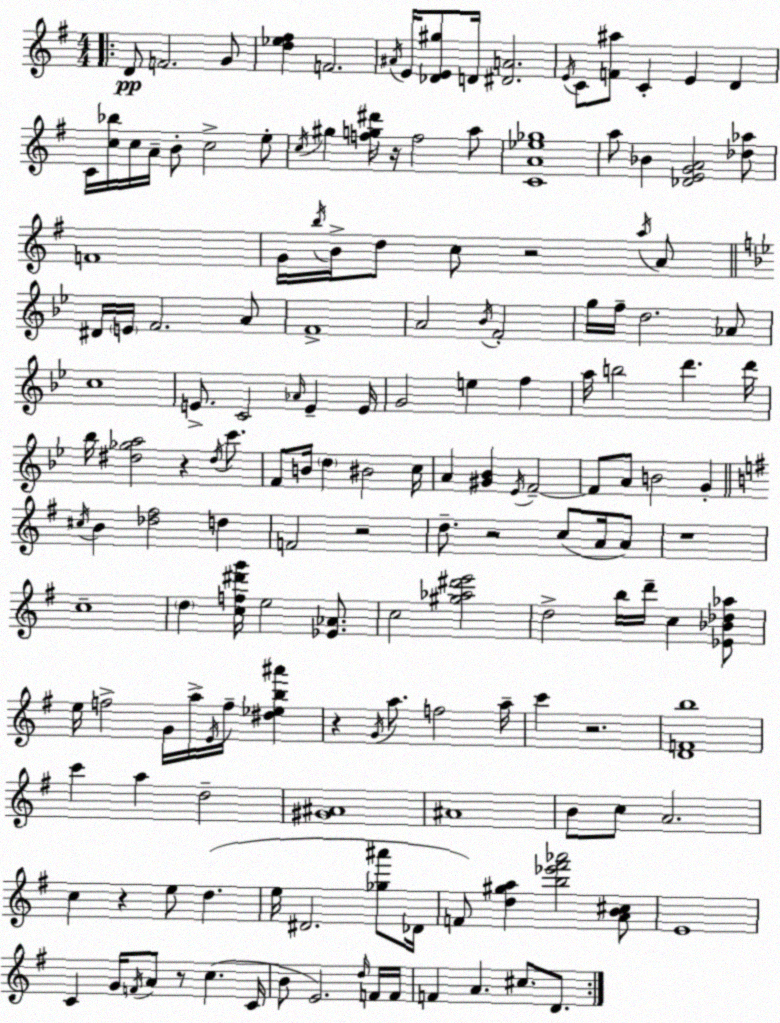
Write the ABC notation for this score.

X:1
T:
M:4/4
L:1/8
K:Em
|: !pp!D =F6 G | [d_ef]2 =F6 | {/^A/2} E/2 [_DE^g] =D/2 [^D=A]6 | {/E/2} C [=F^a] .C2 E2 D2 |
C/2 [c_b]/2 c/2 !tenuto!A/2 .=B !accent!c4 .e | {/c/2} ^g2 [=f=g^d']/2 z/2 =f4 a | [CA_e_g]8 | a _B2 [_DEGA]4 [_d_a] |
=F8 | G/2 {/b/2} !accent!B/2 d c z4 {/a/2} A ||
K:Bb
^D/2 =E/2 F6 A | !accent!F8 | A4 {/B/2} .F4 | g/2 !tenuto!f/2 d6 _A |
c8 | !accent!=E3/2 C4 {_A/2} !tenuto!=E2 =E/2 | G4 =e2 f2 | a/2 =b4 d'3 d'/2 |
b/2 [^d_ga]4 z2 {/^d/2} c'3/2 | F =B/2 d2 ^B4 c/2 | A2 [^GB]2 {/E/2} !tenuto!F4- | F A =B4 .G2 ||
K:G
{/^c/2} B2 [_df]4 =d2 | =F4 z4 | !tenuto!d3/2 z4 (c A/2 A) | z8 |
!tenuto!c8 | d2 [c=f^d'g']/2 e4 [_E_A]3/2 | c4 [^g_a^d'e']4 | !accent!d4 b/2 !tenuto!d'/2 c2 [_E_B_d_a] |
e/2 !accent!=f4 G/2 !accent!a/2 {/E/2} !tenuto!=f/2 [^d_eb^a']2 | z2 {/G/2} a3/2 =f4 !tenuto!a/2 | c'2 z6 | [D=Fb]8 |
c'2 a2 !tenuto!d4 | [^G^A]8 | ^A8 | B c A6 |
c2 z2 e (d3 | e/2 ^D6 [_g^a'] _D/2 | =F) [d^ga]2 [b_e'^f'_a']4 [=AB^c] | E8 |
C2 G/2 {/=F/2} A z (c3 C/2 | B E6) {d/2} =F/2 =F/2 | =F2 A3 ^c3/2 D3/2 :|